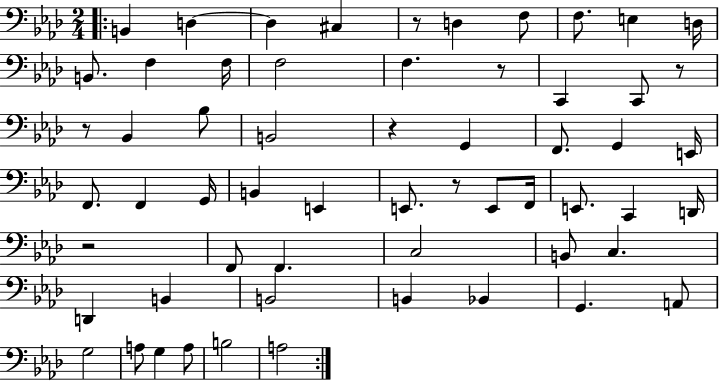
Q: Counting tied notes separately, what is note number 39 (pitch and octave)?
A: C3